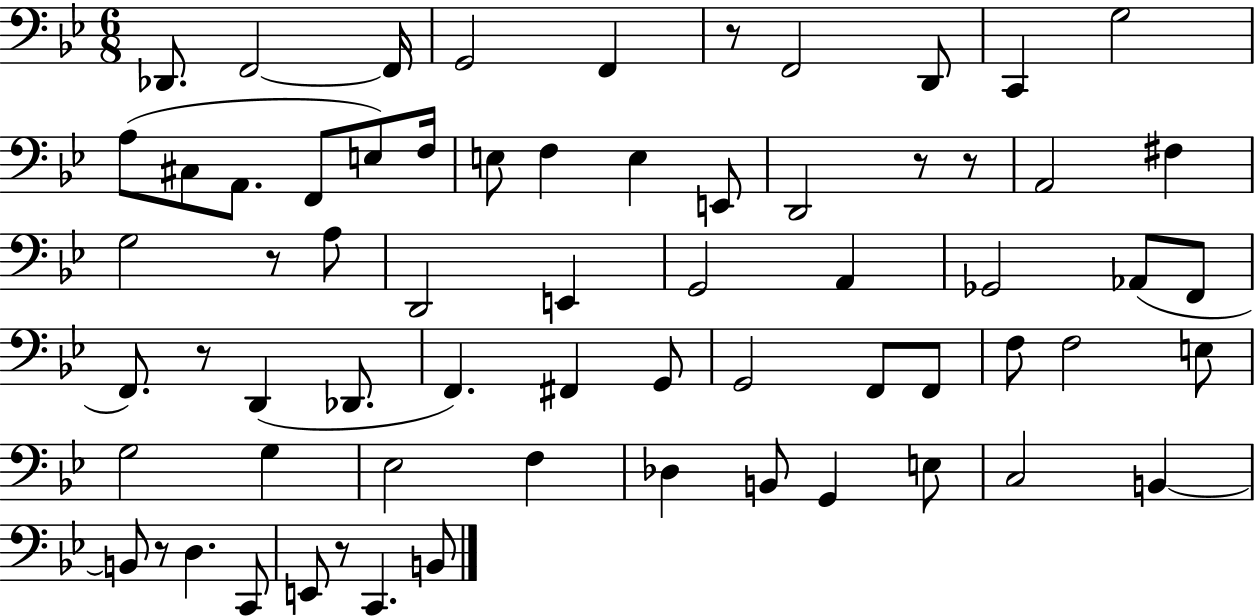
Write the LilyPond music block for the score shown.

{
  \clef bass
  \numericTimeSignature
  \time 6/8
  \key bes \major
  des,8. f,2~ f,16 | g,2 f,4 | r8 f,2 d,8 | c,4 g2 | \break a8( cis8 a,8. f,8 e8) f16 | e8 f4 e4 e,8 | d,2 r8 r8 | a,2 fis4 | \break g2 r8 a8 | d,2 e,4 | g,2 a,4 | ges,2 aes,8( f,8 | \break f,8.) r8 d,4( des,8. | f,4.) fis,4 g,8 | g,2 f,8 f,8 | f8 f2 e8 | \break g2 g4 | ees2 f4 | des4 b,8 g,4 e8 | c2 b,4~ | \break b,8 r8 d4. c,8 | e,8 r8 c,4. b,8 | \bar "|."
}